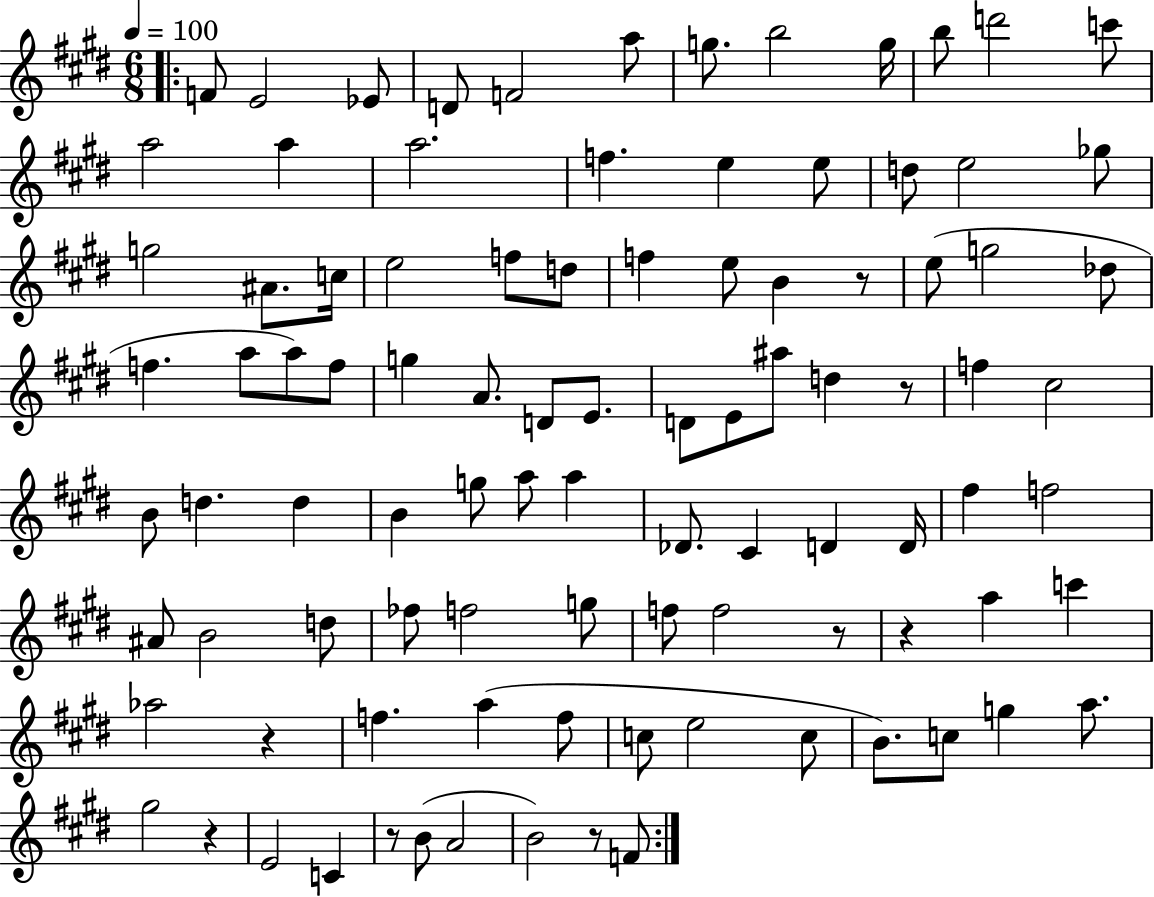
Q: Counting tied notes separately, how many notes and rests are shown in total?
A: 96